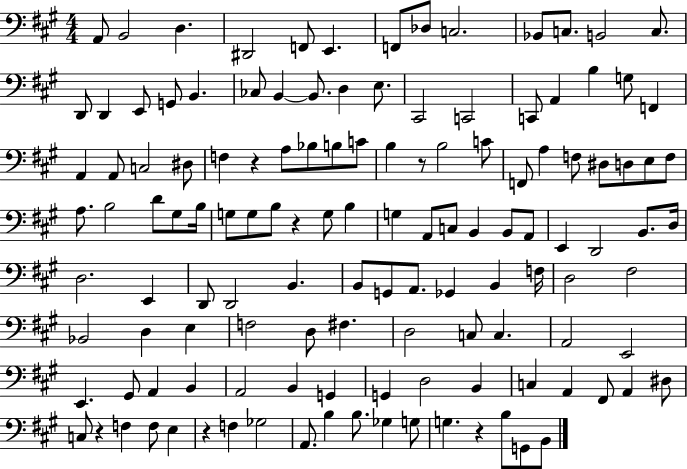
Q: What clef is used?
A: bass